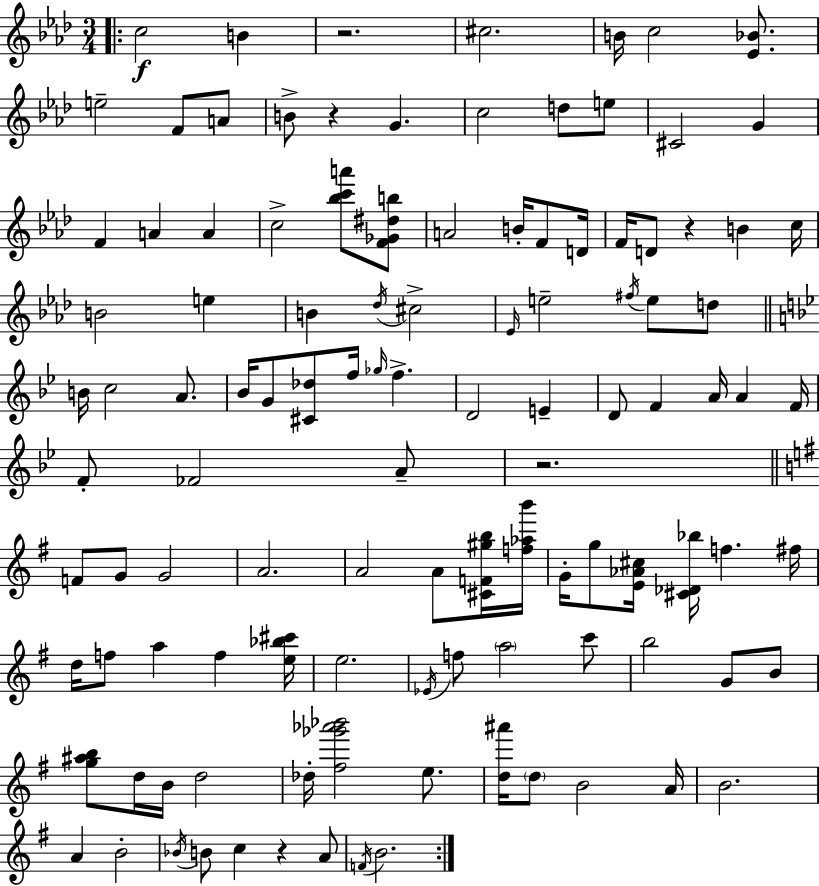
X:1
T:
M:3/4
L:1/8
K:Fm
|: !f!c4 =B2 | z6 | ^c6 | =B/2 c4 [E_B]3/2 |
!tenuto!=e4 F =A | !accent!=B z2 G3 | c4 =d =e | ^C4 G2 |
F2 =A2 =A2 | !accent!c4 [bc'=a'] [F_G^d=b] | =A4 .=B/2 F =D/2 | F/2 =D z2 =B2 c/2 |
=B4 =e2 | =B2 {/d/2} !accent!^c4 | {E/2} !tenuto!=e4 {/^f/2} =e =d ||
K:Bb
=B/2 c4 A3/2 | B/2 G [^C_d] f/2 {_g/2} !accent!f3 | D4 !tenuto!=E2 | D F2 A/2 A2 F/2 |
.F _F4 !tenuto!A | z6 ||
K:G
=F G G4 | A6 | A4 A [^C=F^gb]/2 [=f_ab']/2 | .G/2 g [E_A^c]/2 [^C_D_b]/2 =f3 ^f/2 |
d/2 =f a2 =f2 [e_b^c']/2 | e6 | {/_E/2} =f a4 c' | b4 G B |
[g^ab] d/2 B/2 d4 | ._d/2 [f_g'_a'_b']4 e3/2 | [d^a']/2 d B4 =A/2 | B6 |
A2 .B4 | {/_B/2} =B c2 z2 A | {/=F/2} B6 :|